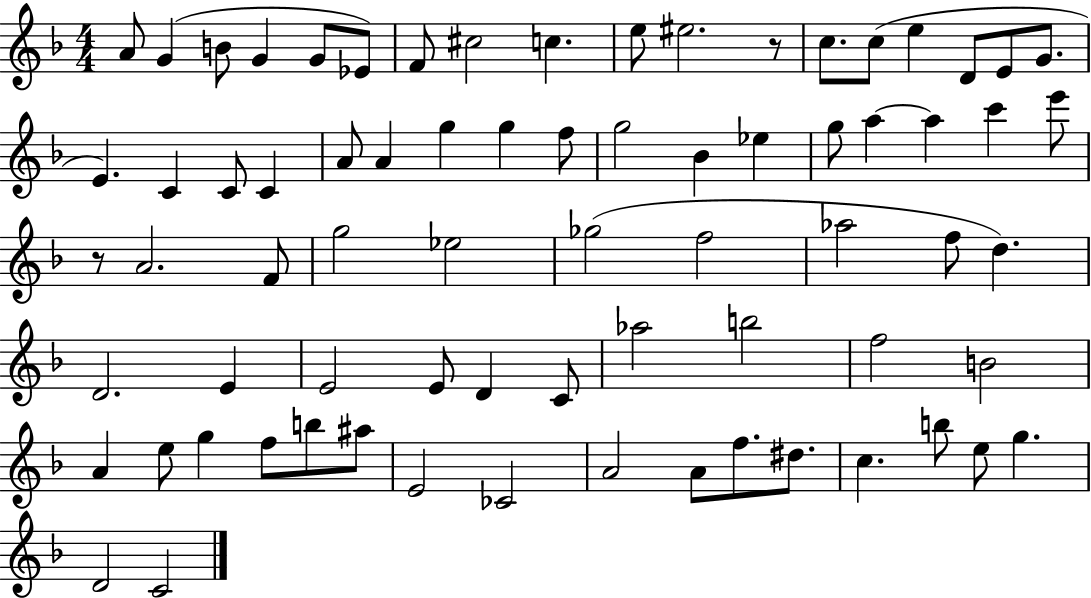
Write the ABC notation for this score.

X:1
T:
M:4/4
L:1/8
K:F
A (G2 =B G2 G _E) | F ^c4 =c3 | e ^e6 z | c3/2 (c e2 D E G3/2 |
E3) C2 C C2 | A A2 g2 g2 f | g4 B2 _e2 | g a2- a2 c'2 e' |
z A6 F | g4 _e4 | (_g4 f4 | _a4 f d3) |
D6 E2 | E4 E D2 C | _a4 =b4 | f4 =B4 |
A2 e g2 f =b ^a | E4 _C4 | A4 A f3/2 ^d3/2 | c3 =b e g3 |
D4 C4 |]